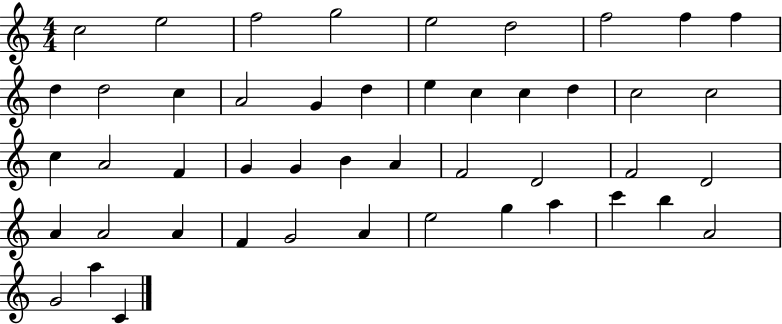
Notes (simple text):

C5/h E5/h F5/h G5/h E5/h D5/h F5/h F5/q F5/q D5/q D5/h C5/q A4/h G4/q D5/q E5/q C5/q C5/q D5/q C5/h C5/h C5/q A4/h F4/q G4/q G4/q B4/q A4/q F4/h D4/h F4/h D4/h A4/q A4/h A4/q F4/q G4/h A4/q E5/h G5/q A5/q C6/q B5/q A4/h G4/h A5/q C4/q